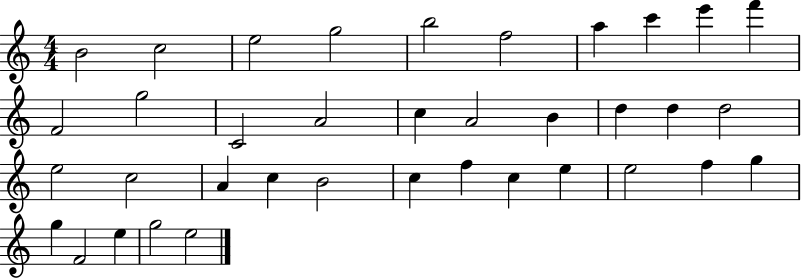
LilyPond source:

{
  \clef treble
  \numericTimeSignature
  \time 4/4
  \key c \major
  b'2 c''2 | e''2 g''2 | b''2 f''2 | a''4 c'''4 e'''4 f'''4 | \break f'2 g''2 | c'2 a'2 | c''4 a'2 b'4 | d''4 d''4 d''2 | \break e''2 c''2 | a'4 c''4 b'2 | c''4 f''4 c''4 e''4 | e''2 f''4 g''4 | \break g''4 f'2 e''4 | g''2 e''2 | \bar "|."
}